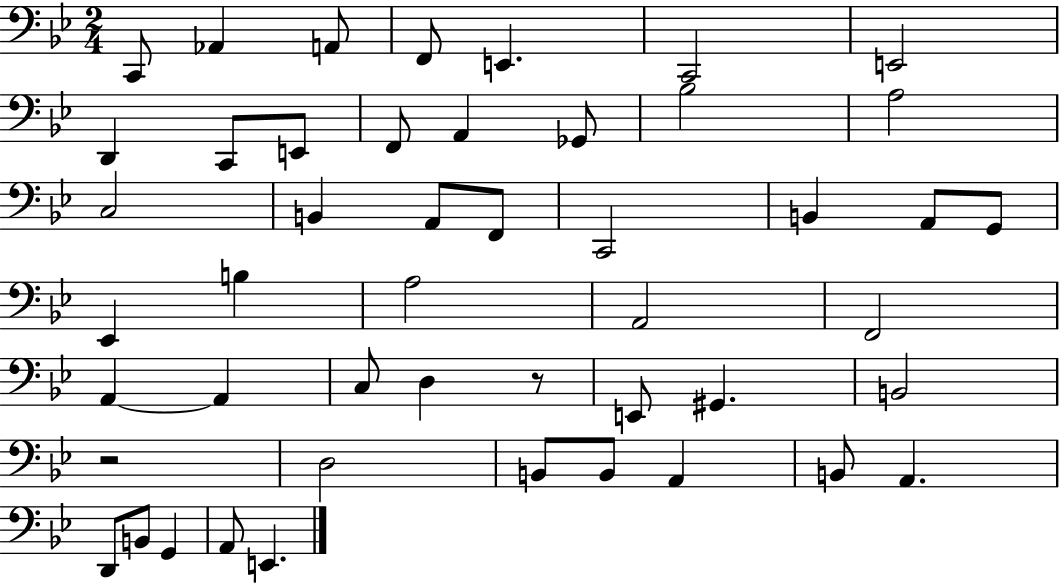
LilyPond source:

{
  \clef bass
  \numericTimeSignature
  \time 2/4
  \key bes \major
  c,8 aes,4 a,8 | f,8 e,4. | c,2 | e,2 | \break d,4 c,8 e,8 | f,8 a,4 ges,8 | bes2 | a2 | \break c2 | b,4 a,8 f,8 | c,2 | b,4 a,8 g,8 | \break ees,4 b4 | a2 | a,2 | f,2 | \break a,4~ a,4 | c8 d4 r8 | e,8 gis,4. | b,2 | \break r2 | d2 | b,8 b,8 a,4 | b,8 a,4. | \break d,8 b,8 g,4 | a,8 e,4. | \bar "|."
}